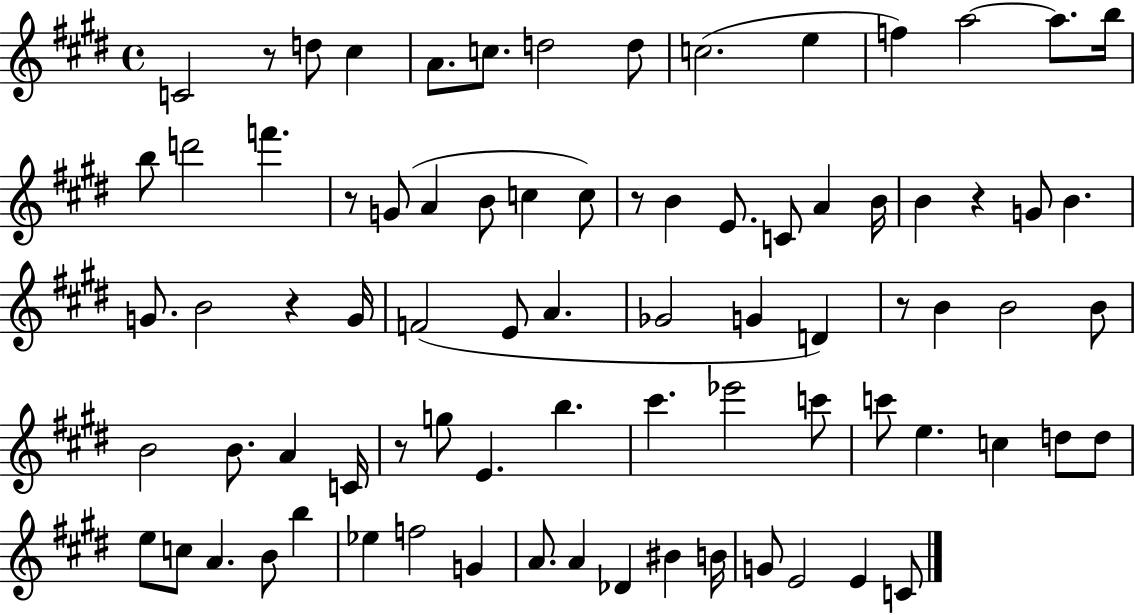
{
  \clef treble
  \time 4/4
  \defaultTimeSignature
  \key e \major
  c'2 r8 d''8 cis''4 | a'8. c''8. d''2 d''8 | c''2.( e''4 | f''4) a''2~ a''8. b''16 | \break b''8 d'''2 f'''4. | r8 g'8( a'4 b'8 c''4 c''8) | r8 b'4 e'8. c'8 a'4 b'16 | b'4 r4 g'8 b'4. | \break g'8. b'2 r4 g'16 | f'2( e'8 a'4. | ges'2 g'4 d'4) | r8 b'4 b'2 b'8 | \break b'2 b'8. a'4 c'16 | r8 g''8 e'4. b''4. | cis'''4. ees'''2 c'''8 | c'''8 e''4. c''4 d''8 d''8 | \break e''8 c''8 a'4. b'8 b''4 | ees''4 f''2 g'4 | a'8. a'4 des'4 bis'4 b'16 | g'8 e'2 e'4 c'8 | \break \bar "|."
}